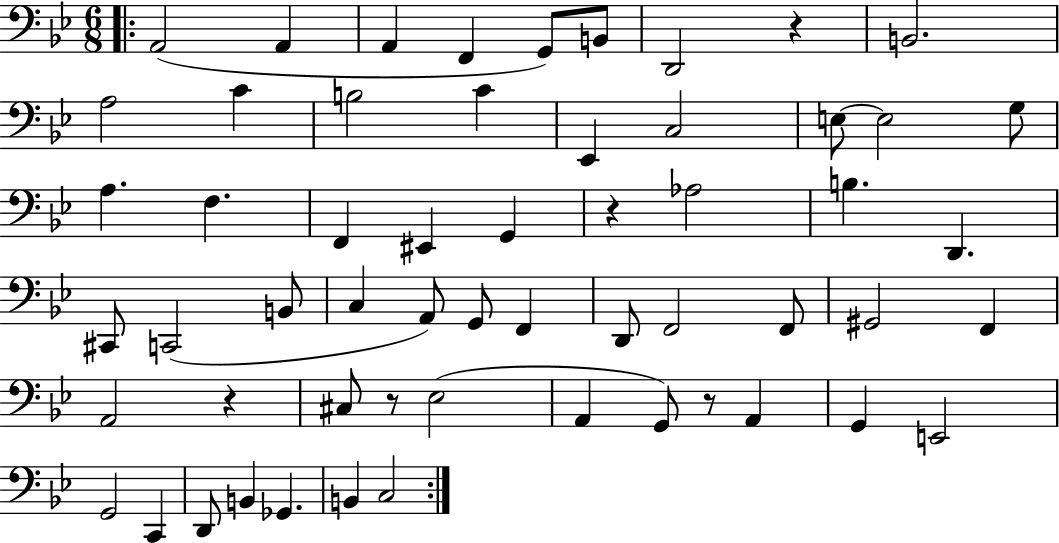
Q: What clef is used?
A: bass